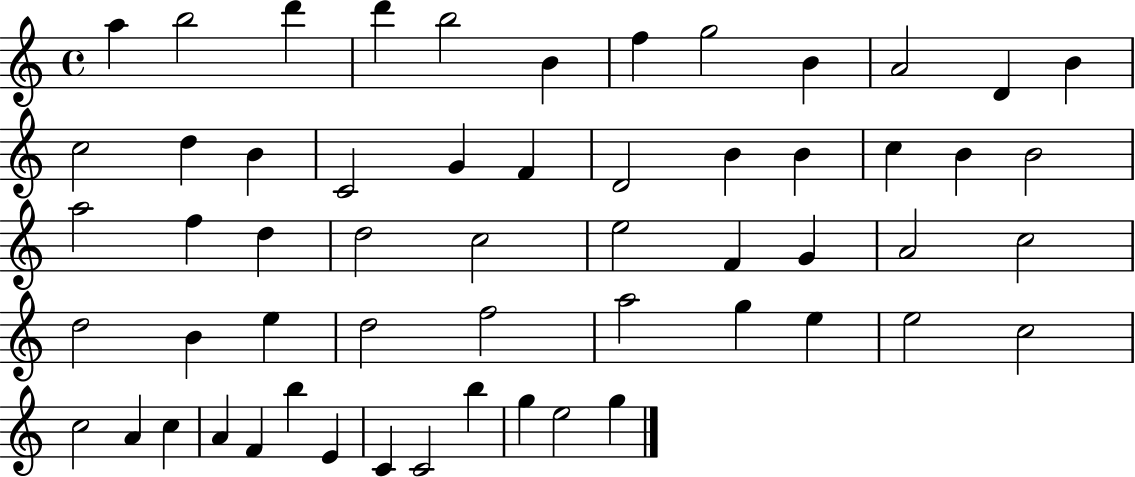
{
  \clef treble
  \time 4/4
  \defaultTimeSignature
  \key c \major
  a''4 b''2 d'''4 | d'''4 b''2 b'4 | f''4 g''2 b'4 | a'2 d'4 b'4 | \break c''2 d''4 b'4 | c'2 g'4 f'4 | d'2 b'4 b'4 | c''4 b'4 b'2 | \break a''2 f''4 d''4 | d''2 c''2 | e''2 f'4 g'4 | a'2 c''2 | \break d''2 b'4 e''4 | d''2 f''2 | a''2 g''4 e''4 | e''2 c''2 | \break c''2 a'4 c''4 | a'4 f'4 b''4 e'4 | c'4 c'2 b''4 | g''4 e''2 g''4 | \break \bar "|."
}